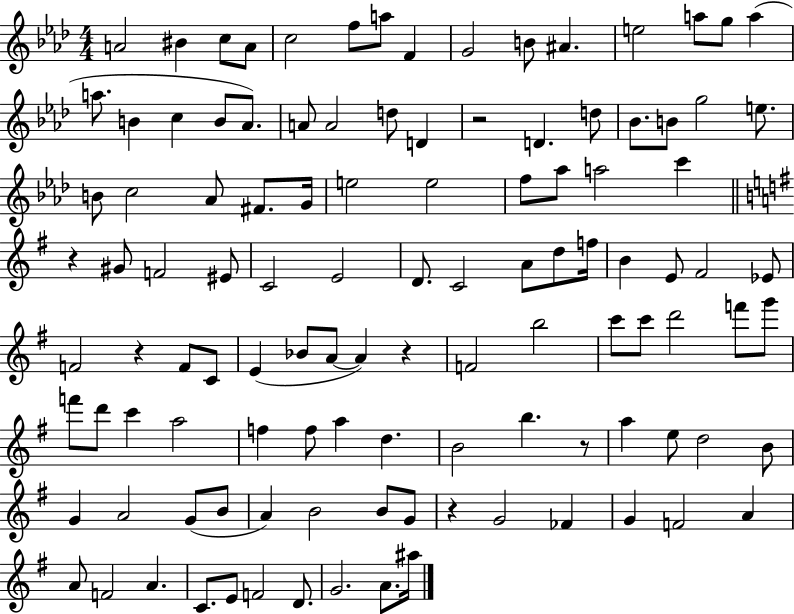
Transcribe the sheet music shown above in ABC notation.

X:1
T:
M:4/4
L:1/8
K:Ab
=A4 ^B2 c =A | c4 f =a F2 | G4 =B ^A3 | =e4 =a g (=a2 |
=a3/2 =B2 c2 =B _A3/2) | =A =A4 =d =D2 | z4 =D3 =d | B3/2 =B g4 =e3/2 |
=B c4 A ^F3/2 G/2 | =e4 =e4 | f a =a4 c'2 ||
K:Em
z2 ^G =F4 ^E | C4 E4 | D3/2 C4 A d =f/2 | B2 E F4 _E |
=F4 z2 =F C | (E2 _B A- A2) z2 | =F4 b4 | c' c' d'4 =f' g' |
=f' d' c'2 a4 | =f2 =f a2 d3 | B4 b3 z | a2 e d4 B |
G2 A4 (G B | A2) B4 B G | z2 G4 _F2 | G2 =F4 A2 |
A =F4 A3 | C3/2 E =F4 D3/2 | G6 A3/2 ^a/2 |]